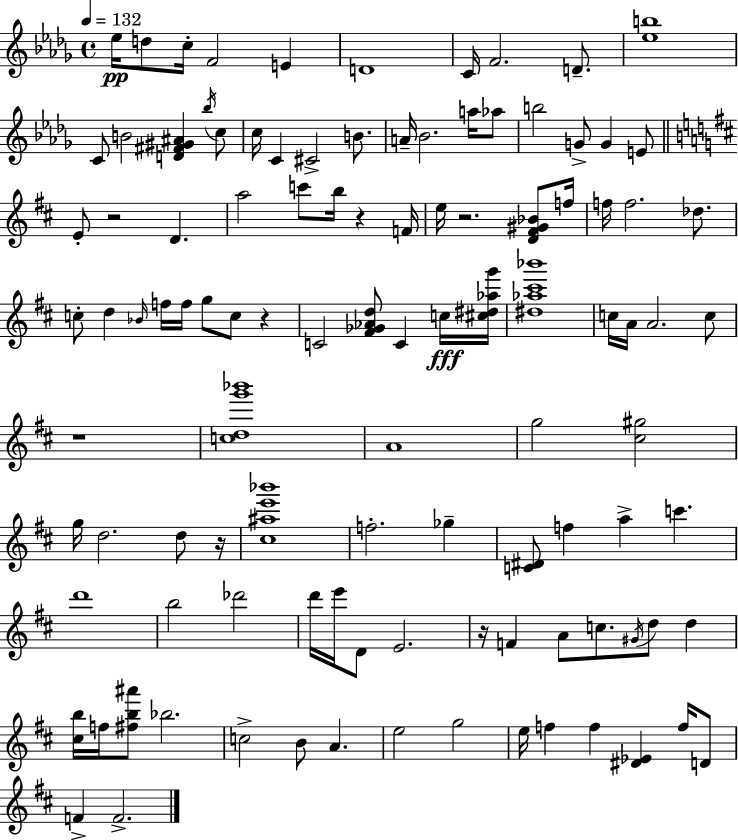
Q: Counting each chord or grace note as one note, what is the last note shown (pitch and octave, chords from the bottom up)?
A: F4